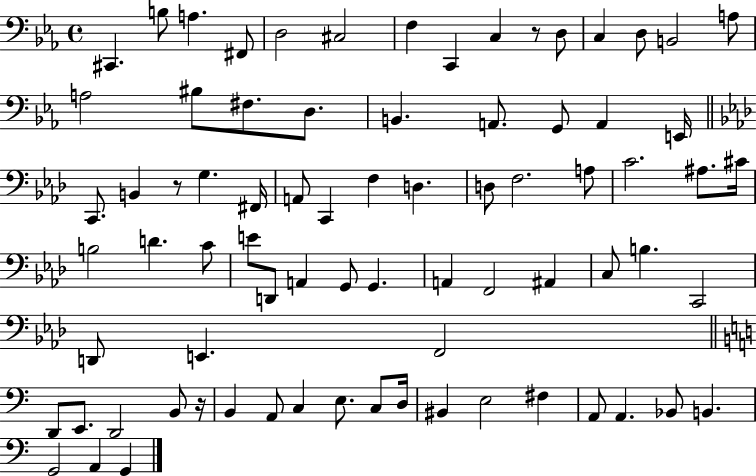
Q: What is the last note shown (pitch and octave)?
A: G2